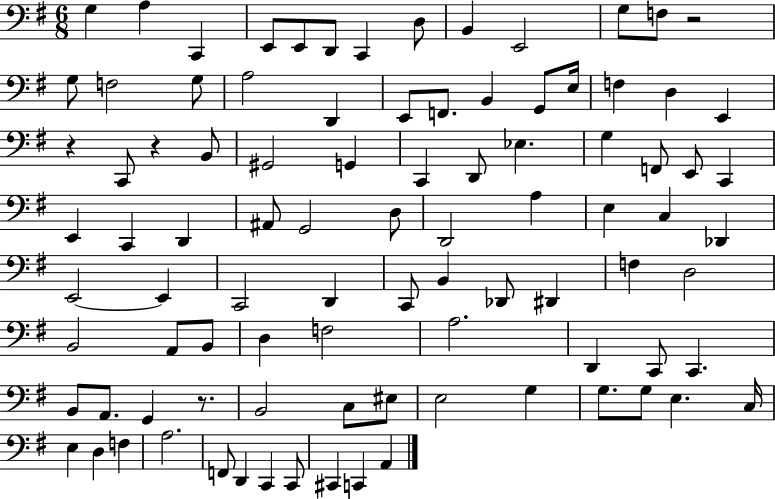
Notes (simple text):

G3/q A3/q C2/q E2/e E2/e D2/e C2/q D3/e B2/q E2/h G3/e F3/e R/h G3/e F3/h G3/e A3/h D2/q E2/e F2/e. B2/q G2/e E3/s F3/q D3/q E2/q R/q C2/e R/q B2/e G#2/h G2/q C2/q D2/e Eb3/q. G3/q F2/e E2/e C2/q E2/q C2/q D2/q A#2/e G2/h D3/e D2/h A3/q E3/q C3/q Db2/q E2/h E2/q C2/h D2/q C2/e B2/q Db2/e D#2/q F3/q D3/h B2/h A2/e B2/e D3/q F3/h A3/h. D2/q C2/e C2/q. B2/e A2/e. G2/q R/e. B2/h C3/e E#3/e E3/h G3/q G3/e. G3/e E3/q. C3/s E3/q D3/q F3/q A3/h. F2/e D2/q C2/q C2/e C#2/q C2/q A2/q